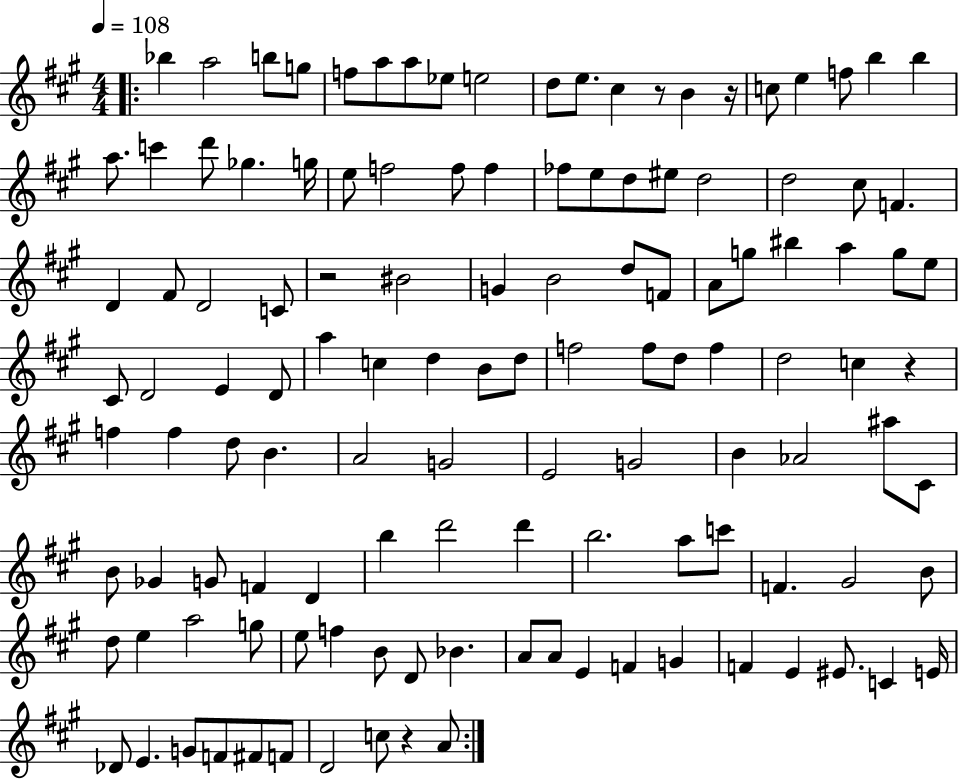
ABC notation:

X:1
T:
M:4/4
L:1/8
Q:1/4=108
K:A
|: _b2 a4 =b =g | =f a a _e =e4 | d e3/2 c2 z B2 z/2 | =c e2 =f b2 b2 |
a3/2 =c'2 d' _g3 =g/2 | e =f4 =f =f2 | _f e d ^e d4 | d4 c =F3 |
D2 F D4 =C | z4 ^B4 | =G2 B4 d =F | A =g ^b2 a2 =g e |
C D4 E2 D | a2 =c2 d2 B d | =f4 =f d =f2 | d4 =c2 z2 |
=f2 =f2 d B3 | A4 =G4 | E4 =G4 | B2 _A4 ^a C |
B _G2 =G =F2 D2 | b2 d'4 d'2 | b6 a =c' | =F3 G4 B |
d e2 a4 =g | e =f2 B D _B3 | A A E2 =F2 =G2 | =F2 E2 ^E3/2 =C2 =E/2 |
_D E3 =G =F ^F =F | D4 =c z2 A :|